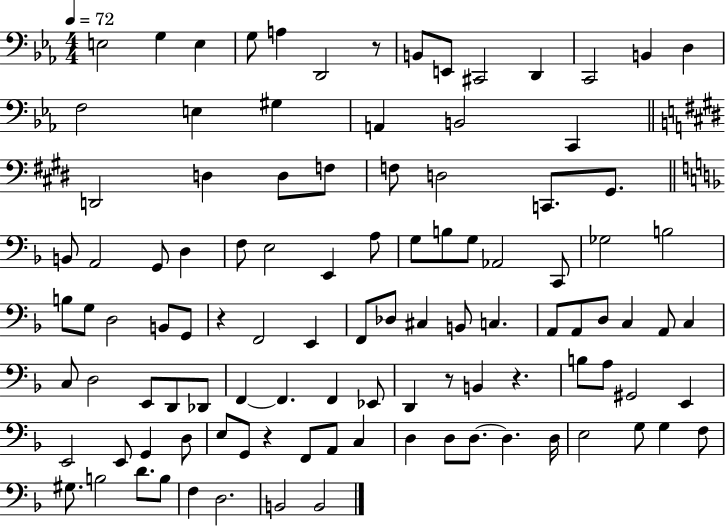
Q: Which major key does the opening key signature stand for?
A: Eb major